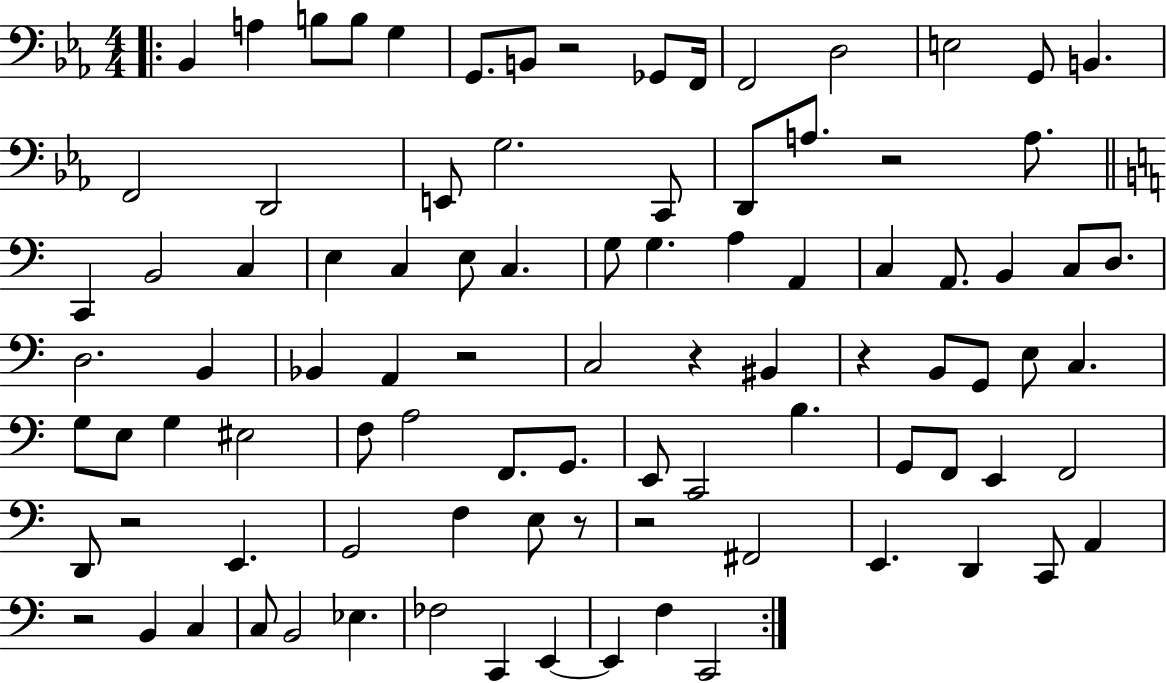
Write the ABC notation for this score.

X:1
T:
M:4/4
L:1/8
K:Eb clef=bass
|: B,,2 =A,2 =B, =B, G,2 | G,,3/2 =B,, z4 _G,, F,,/2 | F,,4 D,4 | =E,4 G,, =B,,3 |
F,,4 D,,4 | =E,, G,6 C,, | D,, =A,3/2 z4 =A,3/2 ||
K:C clef=bass
C,,2 B,,4 C,2 | E,2 C,2 E, C,3 | G, G,3 A,2 A,,2 | C,2 A,,3/2 B,,2 C, D,3/2 |
D,6 B,,2 | _B,,2 A,,2 z4 | C,4 z2 ^B,,2 | z2 B,, G,, E, C,3 |
G, E, G,2 ^E,4 | F, A,4 F,,3/2 G,,3/2 | E,, C,,4 B,3 | G,, F,, E,,2 F,,4 |
D,, z4 E,,3 | G,,4 F,2 E, z | z4 ^F,,4 | E,,3 D,,2 C,, A,,2 |
z4 B,,2 C,2 | C, B,,4 _E,3 | _F,4 C,,2 E,,2- | E,,2 F,2 C,,4 :|